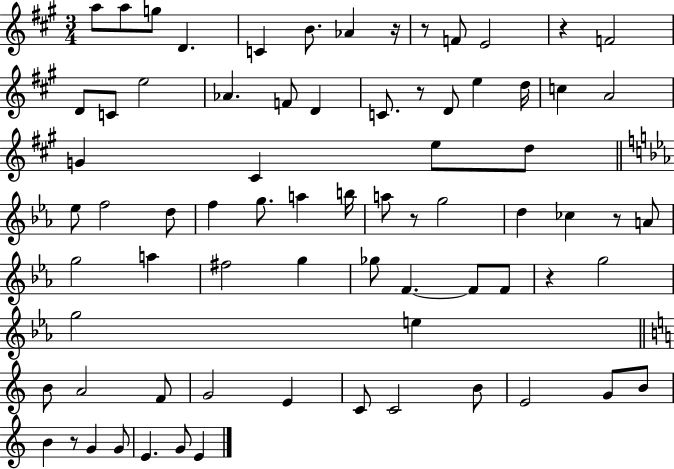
A5/e A5/e G5/e D4/q. C4/q B4/e. Ab4/q R/s R/e F4/e E4/h R/q F4/h D4/e C4/e E5/h Ab4/q. F4/e D4/q C4/e. R/e D4/e E5/q D5/s C5/q A4/h G4/q C#4/q E5/e D5/e Eb5/e F5/h D5/e F5/q G5/e. A5/q B5/s A5/e R/e G5/h D5/q Cb5/q R/e A4/e G5/h A5/q F#5/h G5/q Gb5/e F4/q. F4/e F4/e R/q G5/h G5/h E5/q B4/e A4/h F4/e G4/h E4/q C4/e C4/h B4/e E4/h G4/e B4/e B4/q R/e G4/q G4/e E4/q. G4/e E4/q